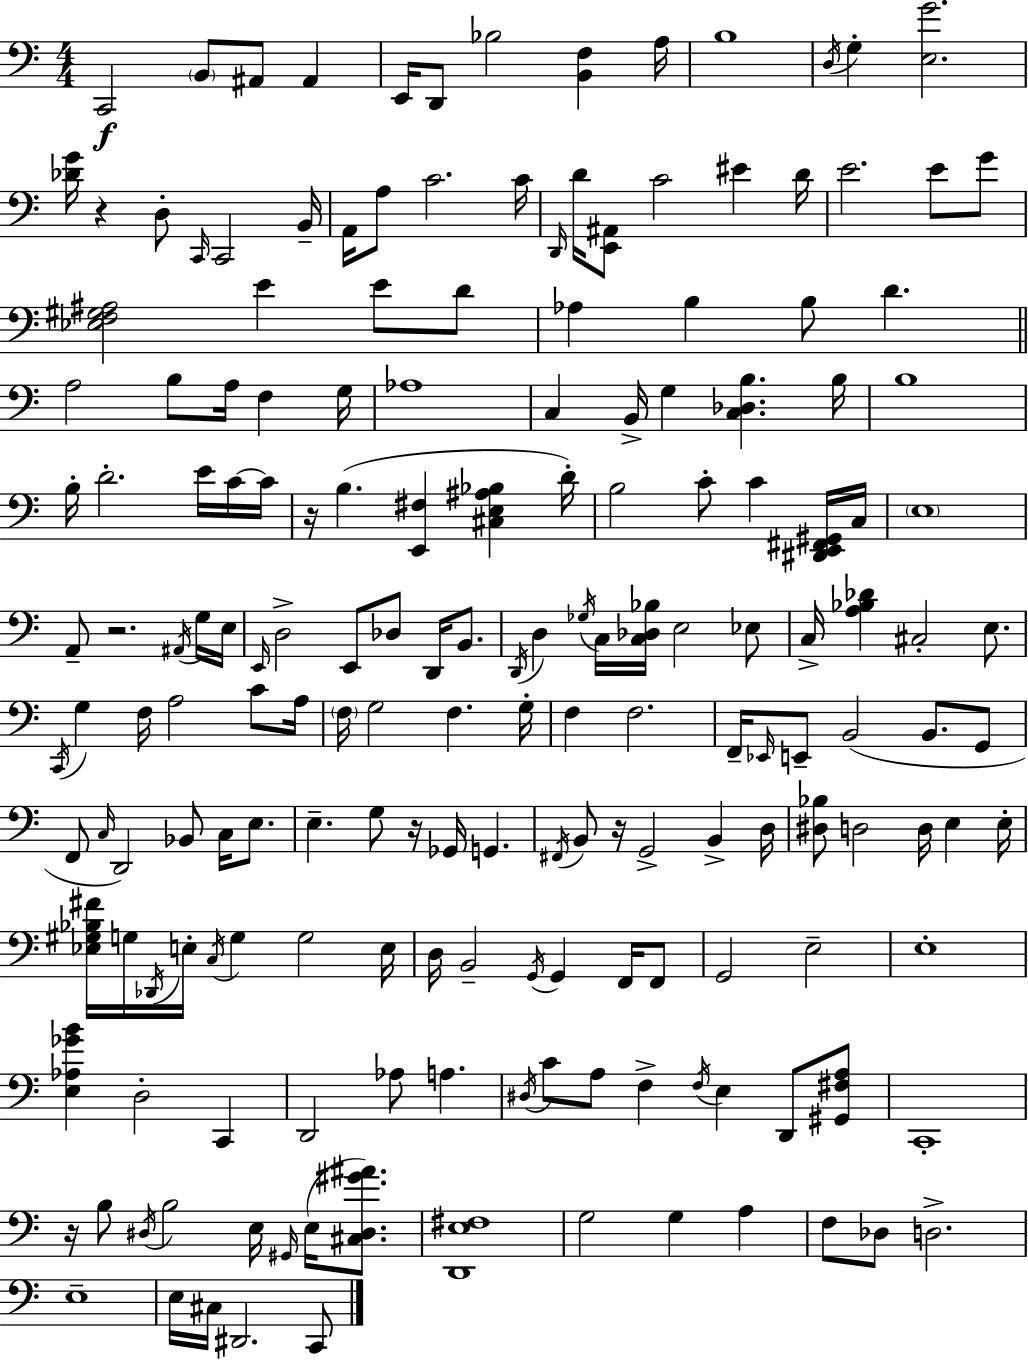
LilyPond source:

{
  \clef bass
  \numericTimeSignature
  \time 4/4
  \key c \major
  c,2\f \parenthesize b,8 ais,8 ais,4 | e,16 d,8 bes2 <b, f>4 a16 | b1 | \acciaccatura { d16 } g4-. <e g'>2. | \break <des' g'>16 r4 d8-. \grace { c,16 } c,2 b,16-- | a,16 a8 c'2. c'16 | \grace { d,16 } d'16 <e, ais,>8 c'2 eis'4 d'16 | e'2. e'8 g'8 | \break <ees f gis ais>2 e'4 e'8 d'8 | aes4 b4 b8 d'4. | \bar "||" \break \key c \major a2 b8 a16 f4 g16 | aes1 | c4 b,16-> g4 <c des b>4. b16 | b1 | \break b16-. d'2.-. e'16 c'16~ c'16 | r16 b4.( <e, fis>4 <cis e ais bes>4 d'16-.) | b2 c'8-. c'4 <dis, e, fis, gis,>16 c16 | \parenthesize e1 | \break a,8-- r2. \acciaccatura { ais,16 } g16 e16 | \grace { e,16 } d2-> e,8 des8 d,16 b,8. | \acciaccatura { d,16 } d4 \acciaccatura { ges16 } c16 <c des bes>16 e2 ees8 | c16-> <a bes des'>4 cis2-. e8. | \break \acciaccatura { c,16 } g4 f16 a2 c'8 a16 | \parenthesize f16 g2 f4. g16-. | f4 f2. | f,16-- \grace { ees,16 } e,8-- b,2( b,8. g,8 | \break f,8 \grace { c16 } d,2) bes,8 c16 e8. | e4.-- g8 r16 ges,16 g,4. | \acciaccatura { fis,16 } b,8 r16 g,2-> b,4-> d16 | <dis bes>8 d2 d16 e4 e16-. | \break <ees gis bes fis'>16 g16 \acciaccatura { des,16 } e16-. \acciaccatura { c16 } g4 g2 e16 | d16 b,2-- \acciaccatura { g,16 } g,4 f,16 f,8 | g,2 e2-- | e1-. | \break <e aes ges' b'>4 d2-. c,4 | d,2 aes8 a4. | \acciaccatura { dis16 } c'8 a8 f4-> \acciaccatura { f16 } e4 d,8 <gis, fis a>8 | c,1-. | \break r16 b8 \acciaccatura { dis16 } b2 e16 \grace { gis,16 }( e16 <cis dis gis' ais'>8.) | <d, e fis>1 | g2 g4 a4 | f8 des8 d2.-> | \break e1-- | e16 cis16 dis,2. c,8 | \bar "|."
}